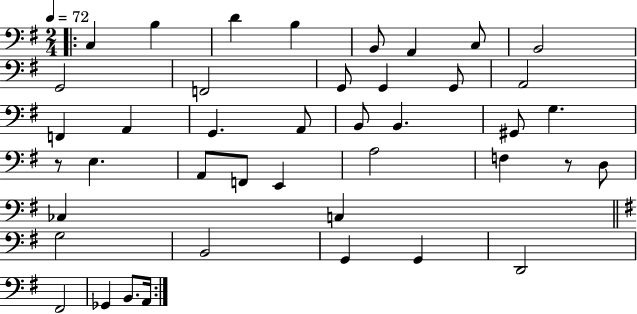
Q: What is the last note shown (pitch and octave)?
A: A2